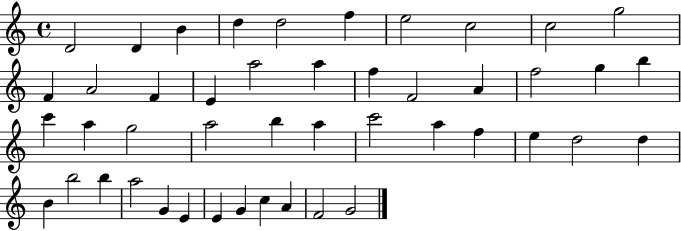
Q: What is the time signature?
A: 4/4